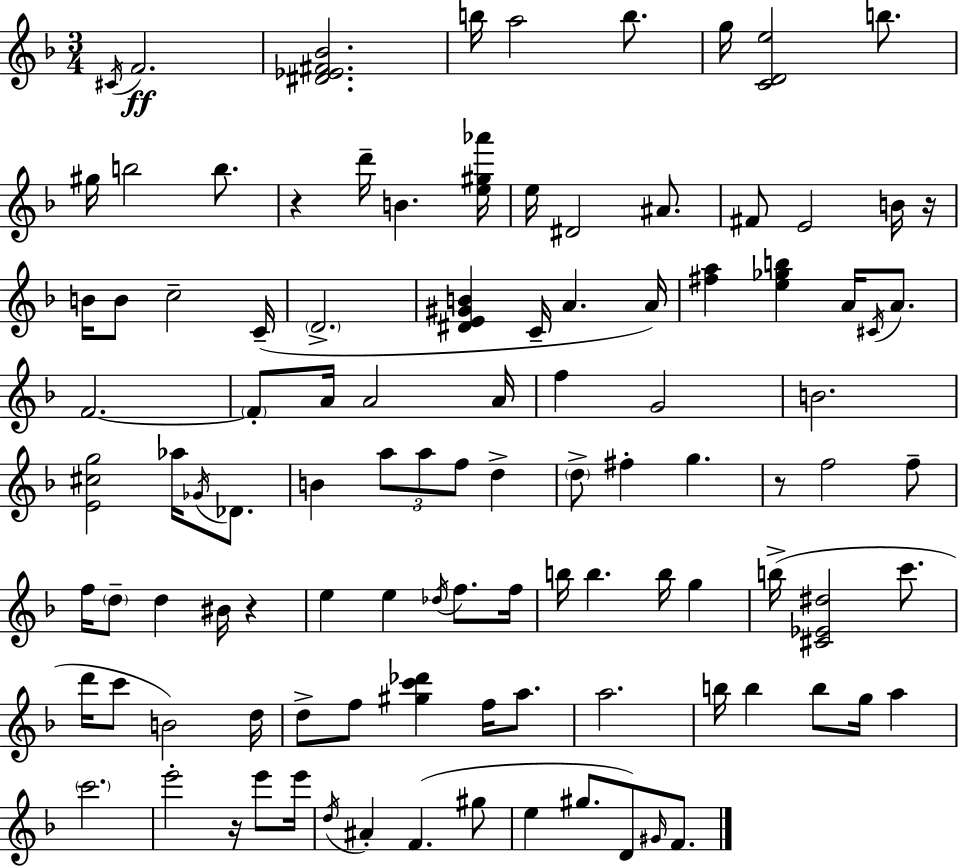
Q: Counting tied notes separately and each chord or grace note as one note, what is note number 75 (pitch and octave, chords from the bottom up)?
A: C6